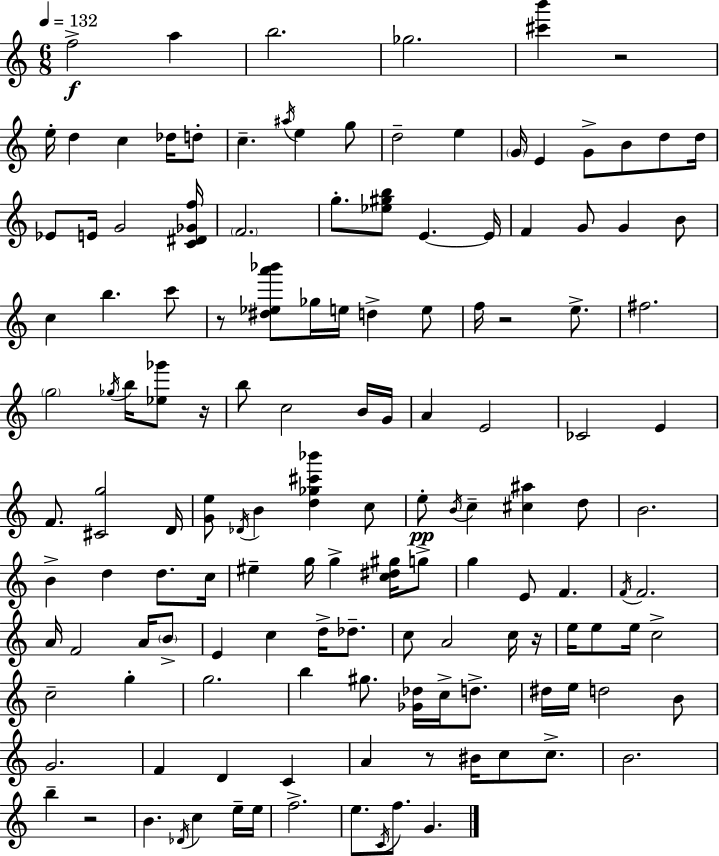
X:1
T:
M:6/8
L:1/8
Q:1/4=132
K:Am
!f!!accent!f4 a2 | b6 | _g6 | [^c'b']2 z4 |
.e/2 d2 c2 _d/2 .=d | !tenuto!c3 {/^a/2} e2 g | !tenuto!d4 e2 | G/2 E2 !accent!G B d d/2 |
_E =E/2 G4 [C^D_Gf]/2 | F6 | .g3/2 [_e^gb] =E3- =E/2 | F2 G G2 B |
c2 b3 c' | z [^d_ea'_b'] _g/2 =e/2 !accent!=d2 =e | f/2 z4 !accent!e3/2 | ^f6 |
g4 {/_g/2} b/2 [_e_g'] z/2 | b c4 B/2 G/2 | A2 E4 | _C4 E2 |
F3/2 [^Cg]4 D/2 | [Ge] {/_D/2} B2 [=d_g^c'_b']2 =c | !pp!.e {/B/2} !tenuto!c2 [^c^a]2 d | B6 |
!accent!B2 d2 d3/2 c/2 | !tenuto!^e2 g/2 !accent!g2 [c^d^g]/2 !accent!=g | g2 E F3 | {/F/2} F6 |
A/2 F4 A/2 !accent!B | E2 c2 !accent!d/2 !tenuto!_d3/2 | c A4 c/2 z/2 | e/2 e e/2 !accent!c4 |
!tenuto!c4 .g2 | g6 | b2 ^g3/2 [_G_d]/2 !accent!c/2 !accent!=d3/2 | ^d/2 e/2 =d4 B |
G6 | F2 D2 C2 | A2 z ^B/2 c !accent!c3/2 | B6 |
!tenuto!b2 z4 | B3 {/_D/2} c2 !tenuto!e/2 e/2 | !accent!f6 | e3/2 {/C/2} f3/2 G3 |]